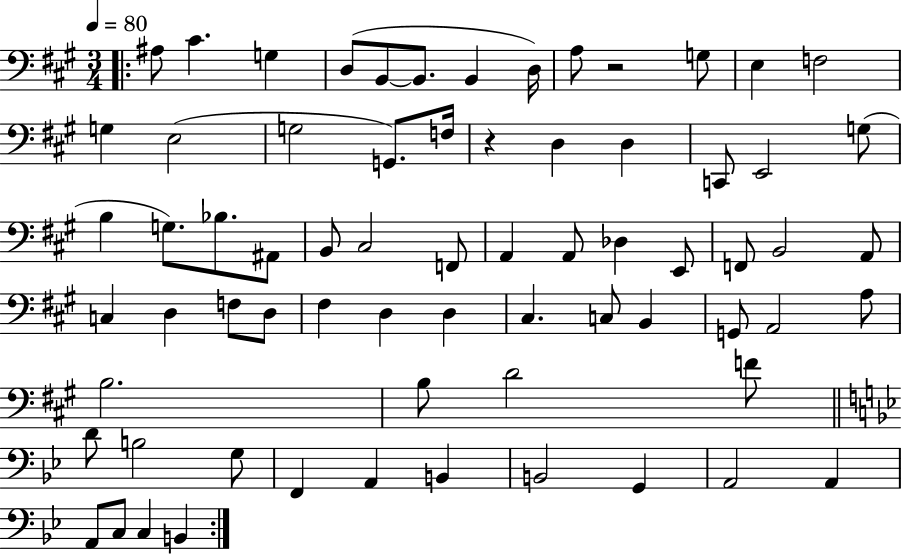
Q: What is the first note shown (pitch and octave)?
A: A#3